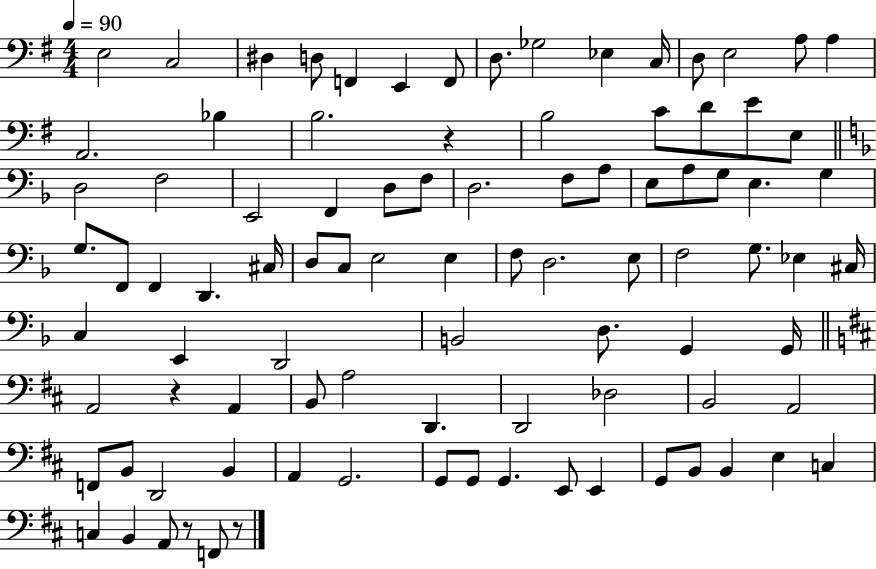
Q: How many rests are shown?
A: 4